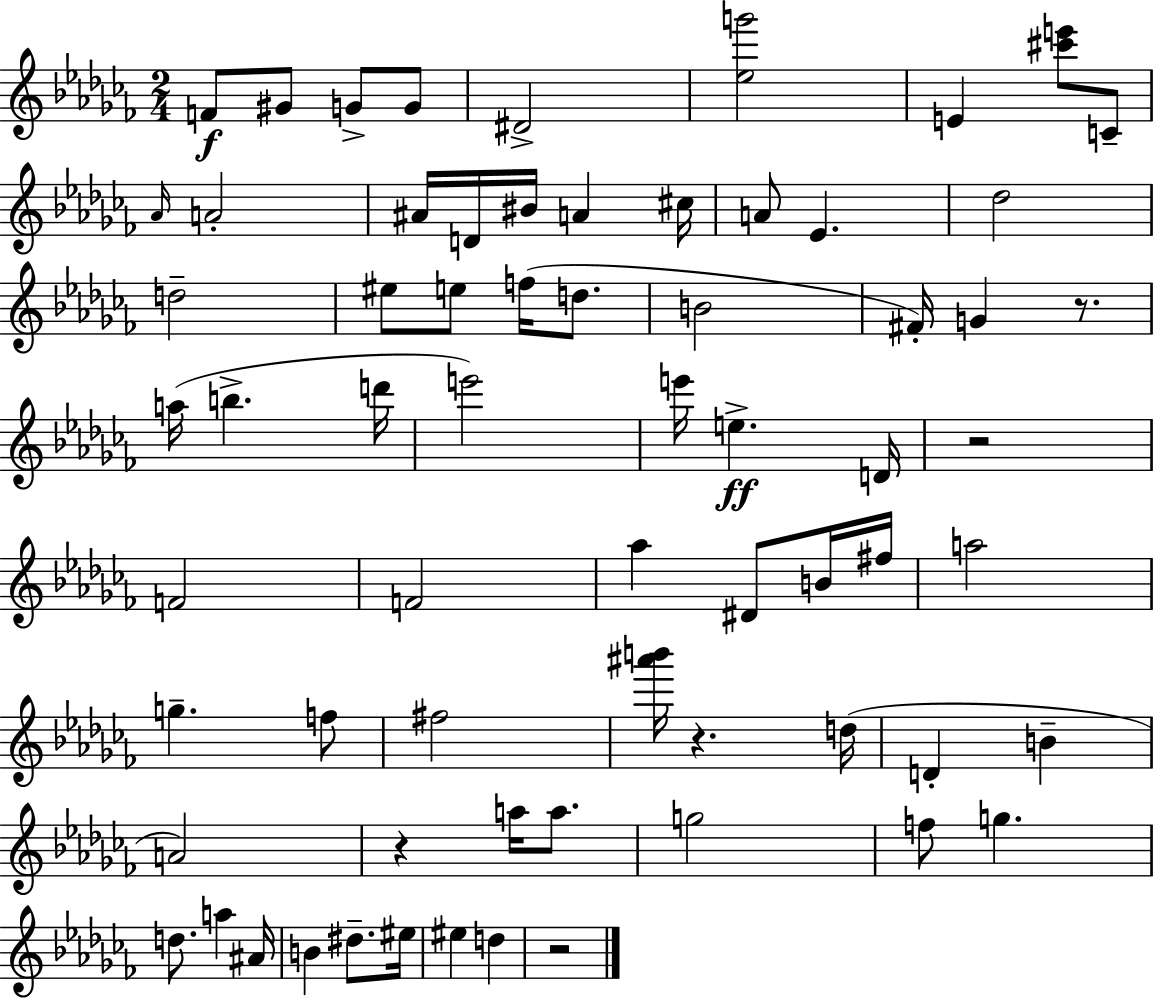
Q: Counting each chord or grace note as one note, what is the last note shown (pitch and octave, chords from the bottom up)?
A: D5